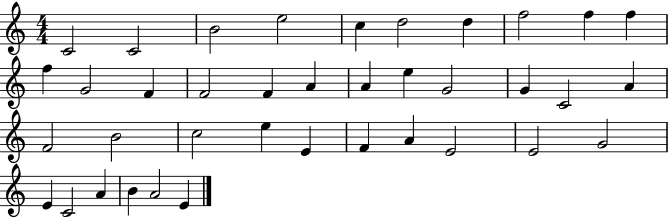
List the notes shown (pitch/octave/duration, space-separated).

C4/h C4/h B4/h E5/h C5/q D5/h D5/q F5/h F5/q F5/q F5/q G4/h F4/q F4/h F4/q A4/q A4/q E5/q G4/h G4/q C4/h A4/q F4/h B4/h C5/h E5/q E4/q F4/q A4/q E4/h E4/h G4/h E4/q C4/h A4/q B4/q A4/h E4/q